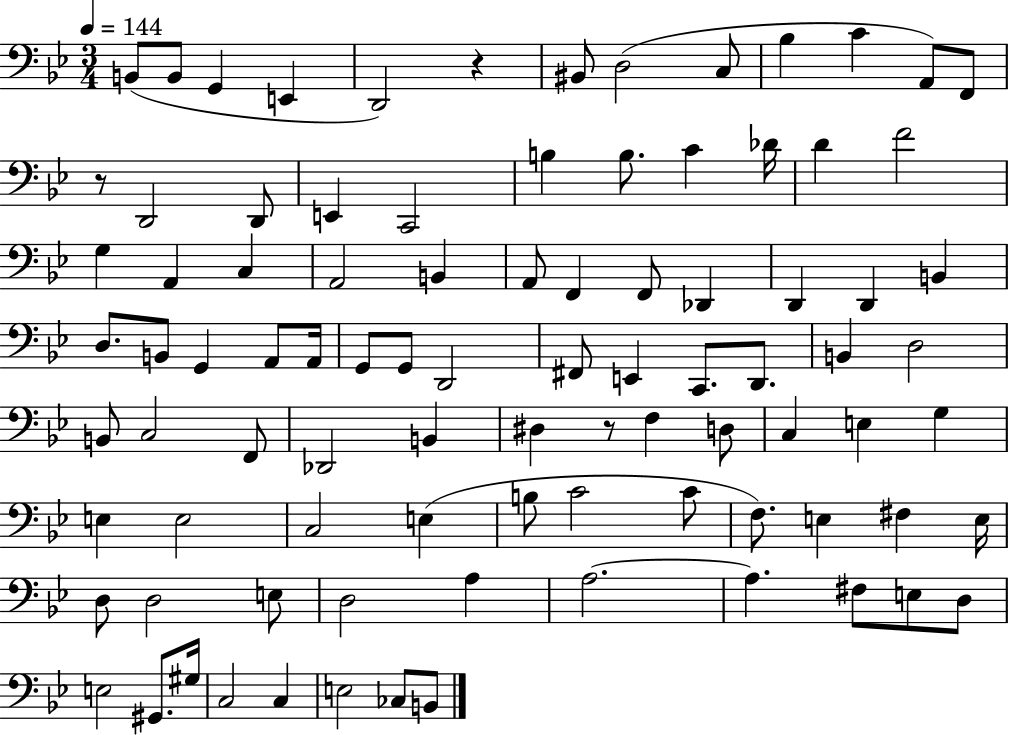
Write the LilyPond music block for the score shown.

{
  \clef bass
  \numericTimeSignature
  \time 3/4
  \key bes \major
  \tempo 4 = 144
  b,8( b,8 g,4 e,4 | d,2) r4 | bis,8 d2( c8 | bes4 c'4 a,8) f,8 | \break r8 d,2 d,8 | e,4 c,2 | b4 b8. c'4 des'16 | d'4 f'2 | \break g4 a,4 c4 | a,2 b,4 | a,8 f,4 f,8 des,4 | d,4 d,4 b,4 | \break d8. b,8 g,4 a,8 a,16 | g,8 g,8 d,2 | fis,8 e,4 c,8. d,8. | b,4 d2 | \break b,8 c2 f,8 | des,2 b,4 | dis4 r8 f4 d8 | c4 e4 g4 | \break e4 e2 | c2 e4( | b8 c'2 c'8 | f8.) e4 fis4 e16 | \break d8 d2 e8 | d2 a4 | a2.~ | a4. fis8 e8 d8 | \break e2 gis,8. gis16 | c2 c4 | e2 ces8 b,8 | \bar "|."
}